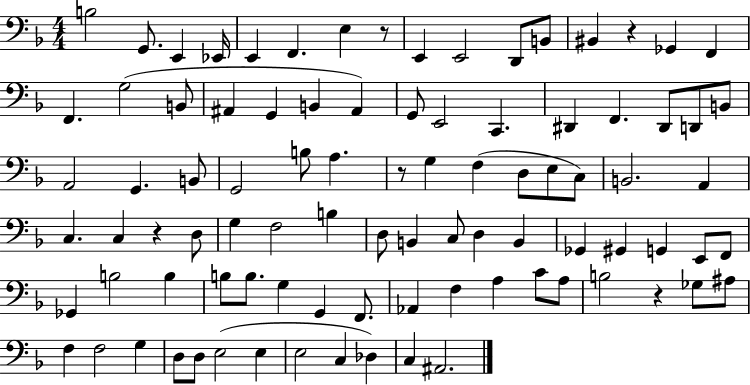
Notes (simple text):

B3/h G2/e. E2/q Eb2/s E2/q F2/q. E3/q R/e E2/q E2/h D2/e B2/e B#2/q R/q Gb2/q F2/q F2/q. G3/h B2/e A#2/q G2/q B2/q A#2/q G2/e E2/h C2/q. D#2/q F2/q. D#2/e D2/e B2/e A2/h G2/q. B2/e G2/h B3/e A3/q. R/e G3/q F3/q D3/e E3/e C3/e B2/h. A2/q C3/q. C3/q R/q D3/e G3/q F3/h B3/q D3/e B2/q C3/e D3/q B2/q Gb2/q G#2/q G2/q E2/e F2/e Gb2/q B3/h B3/q B3/e B3/e. G3/q G2/q F2/e. Ab2/q F3/q A3/q C4/e A3/e B3/h R/q Gb3/e A#3/e F3/q F3/h G3/q D3/e D3/e E3/h E3/q E3/h C3/q Db3/q C3/q A#2/h.